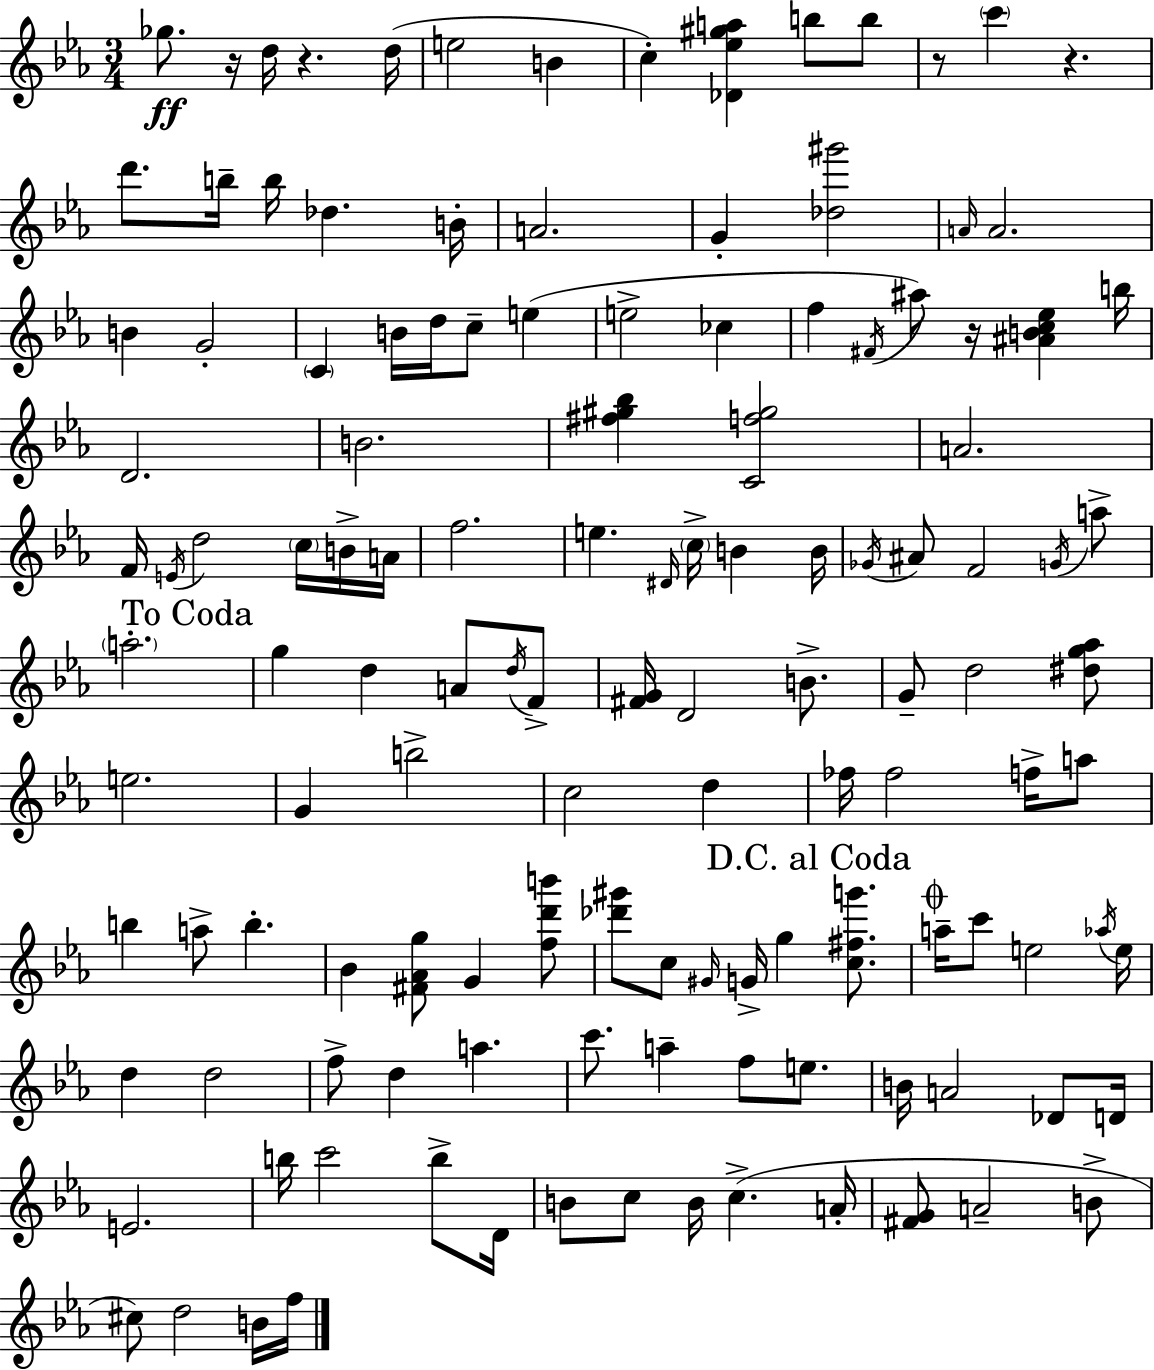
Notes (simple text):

Gb5/e. R/s D5/s R/q. D5/s E5/h B4/q C5/q [Db4,Eb5,G#5,A5]/q B5/e B5/e R/e C6/q R/q. D6/e. B5/s B5/s Db5/q. B4/s A4/h. G4/q [Db5,G#6]/h {A4/s} A4/h. B4/q G4/h C4/q B4/s D5/s C5/e E5/q E5/h Cb5/q F5/q {F#4/s} A#5/e R/s [A#4,B4,C5,Eb5]/q B5/s D4/h. B4/h. [F#5,G#5,Bb5]/q [C4,F5,G#5]/h A4/h. F4/s {E4/s} D5/h C5/s B4/s A4/s F5/h. E5/q. {D#4/s} C5/s B4/q B4/s {Gb4/s} A#4/e F4/h {G4/s} A5/e A5/h. G5/q D5/q A4/e {D5/s} F4/e [F#4,G4]/s D4/h B4/e. G4/e D5/h [D#5,G5,Ab5]/e E5/h. G4/q B5/h C5/h D5/q Fb5/s Fb5/h F5/s A5/e B5/q A5/e B5/q. Bb4/q [F#4,Ab4,G5]/e G4/q [F5,D6,B6]/e [Db6,G#6]/e C5/e {G#4/s} G4/s G5/q [C5,F#5,G6]/e. A5/s C6/e E5/h {Ab5/s} E5/s D5/q D5/h F5/e D5/q A5/q. C6/e. A5/q F5/e E5/e. B4/s A4/h Db4/e D4/s E4/h. B5/s C6/h B5/e D4/s B4/e C5/e B4/s C5/q. A4/s [F#4,G4]/e A4/h B4/e C#5/e D5/h B4/s F5/s